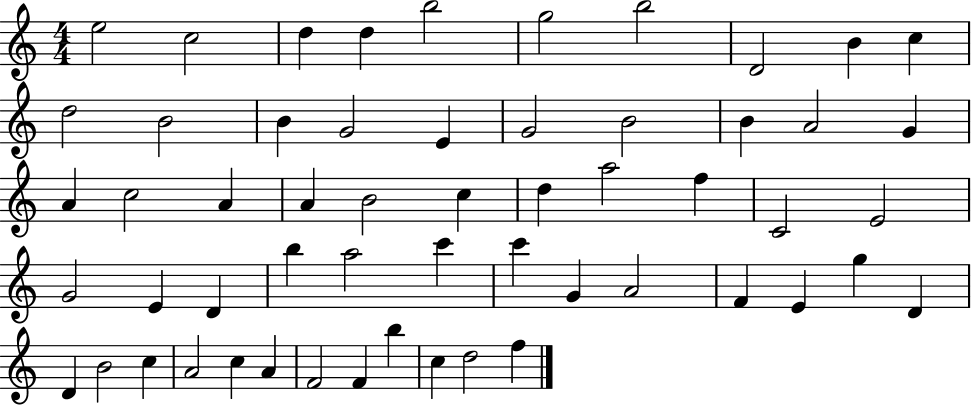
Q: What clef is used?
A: treble